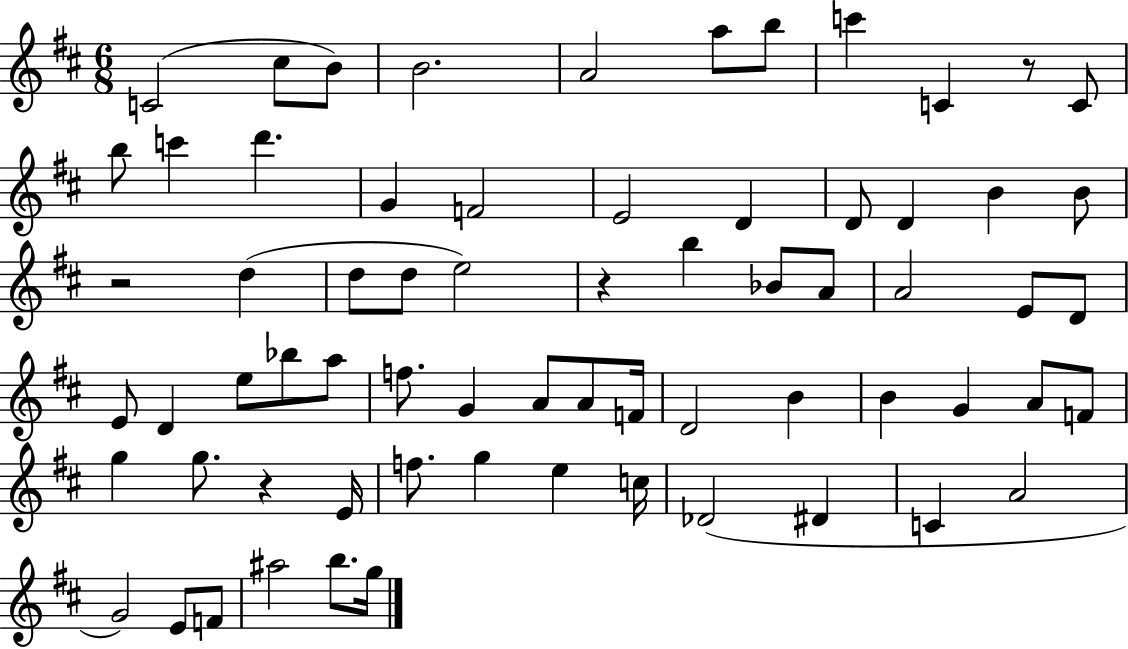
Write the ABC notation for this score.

X:1
T:
M:6/8
L:1/8
K:D
(=C4 ^c B) | B6 | A4 a b | =c'2 =C2 z =C |
b =c'2 d'3 | G2 =F4 | E4 D2 | D D2 B2 B |
z4 (d2 | d d e4) | z2 b2 _B A | A4 E D |
E D2 e _b a | =f3/2 G2 A A =F/2 | D4 B2 | B2 G2 A =F |
g2 g3/2 z2 E/2 | =f3/2 g2 e2 =c/2 | (_D4 ^D2 | =C2 A4 |
G4) E =F | ^a4 b3/2 g/2 |]